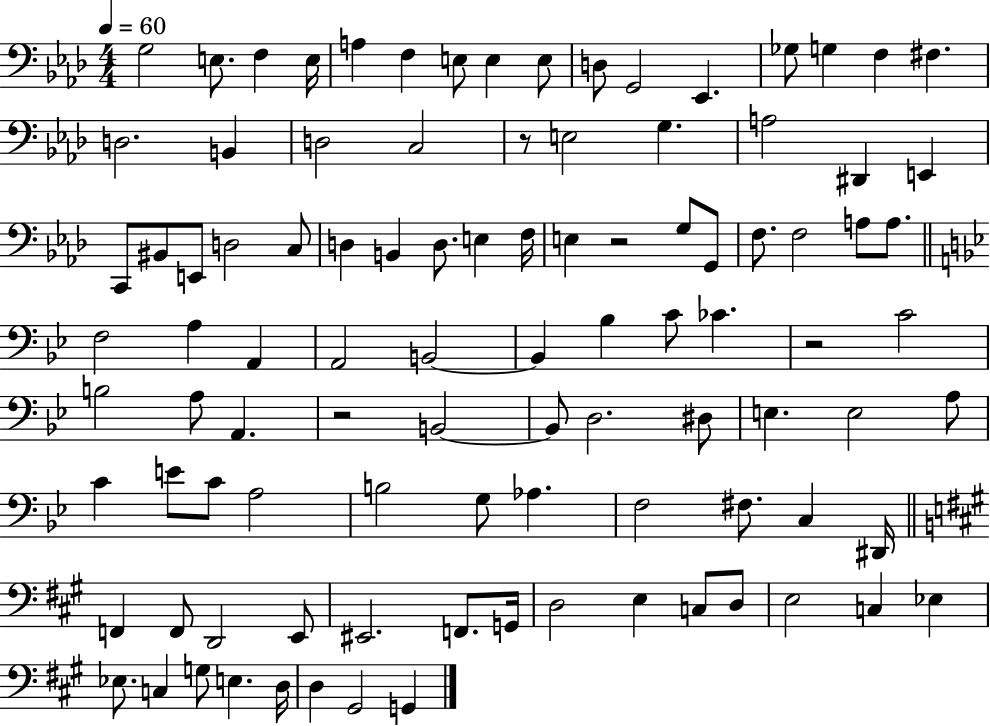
X:1
T:
M:4/4
L:1/8
Q:1/4=60
K:Ab clef=bass
G,4 =E,3/2 F,2 =E,/2 | =A,2 F,2 =E, =E,2 =E, | =D, G,,4 E,,3 | _G, =G,2 F,2 ^F,3 |
=D,6 =B,,2 | =D,4 C,4 | z =E,4 G,3 | =A,4 ^D,,2 =E,,2 |
C,, ^B,, =E,, =D,4 C, | =D,2 =B,,2 =D,3/2 =E,2 F,/2 | =E,2 z4 G, G,, | F,3/2 F,4 =A, =A,3/2 ||
K:Gm clef=bass
F,4 A,2 A,,2 | A,,4 =B,,4- | =B,,2 _B,2 C _C3 | z4 C4 |
=B,4 A, A,,3 | z4 =B,,4- | =B,, D,6 ^D, | =E,3 =E,4 A, |
C2 =E C A,4 | =B,4 G, _A,3 | F,4 ^F,3/2 C,2 ^D,,/2 ||
K:A clef=bass
=F,,2 =F,, D,,4 E,, | ^E,,6 =F,,3/2 =G,,/2 | D,4 E,2 =C, D, | E,4 =C,2 _E,2 |
_E,3/2 =C,2 =G, =E,3 D,/2 | D,2 G,,4 =G,,2 |]